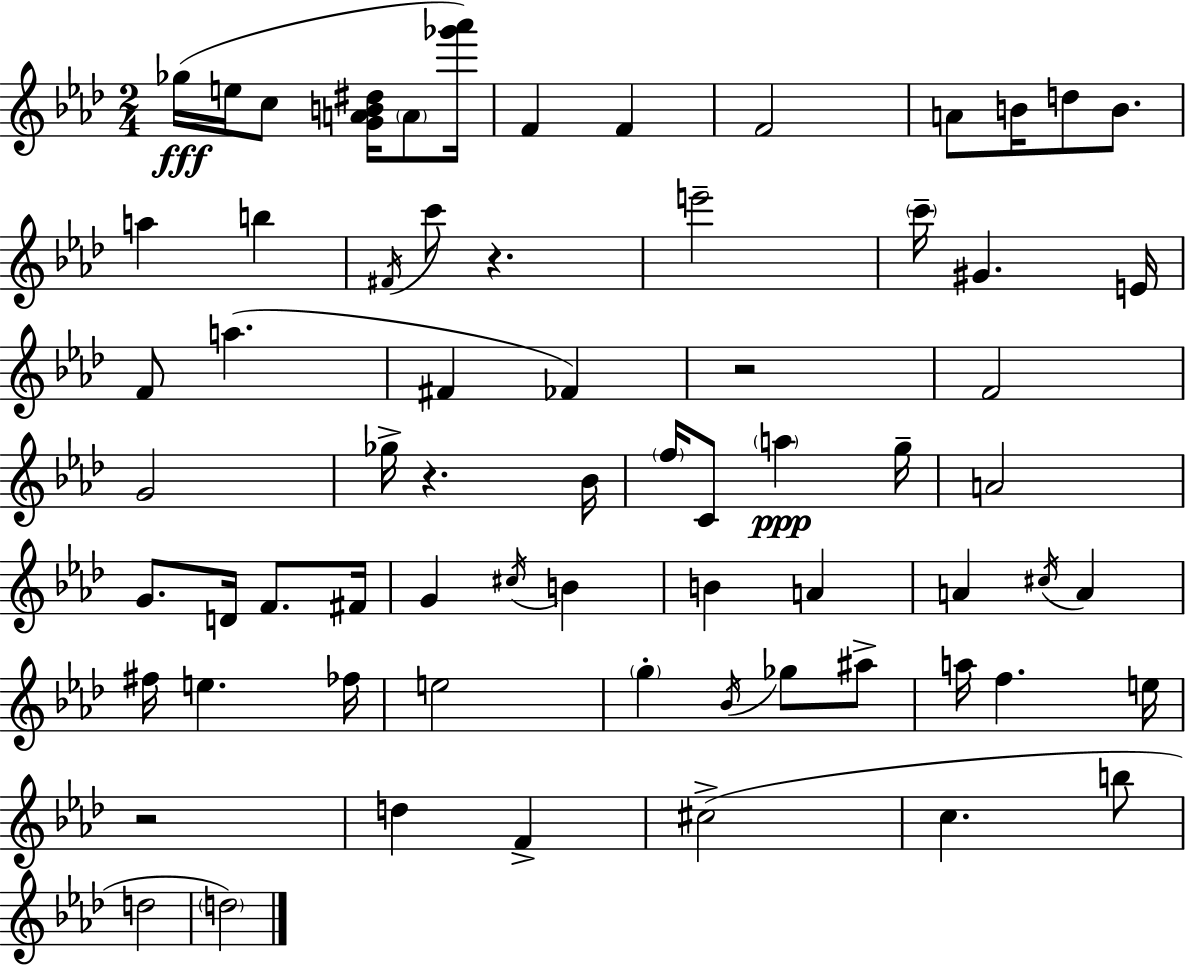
X:1
T:
M:2/4
L:1/8
K:Ab
(!fff!_g/2 =e/2 c [=G=A=B^d]/2 =A [_g'_a']/2) | F2 F2 | F4 | =A =B/2 =d =B3/2 |
=a2 =b2 | {/^F/2} c' z3 | !tenuto!=e'4 | !tenuto!c'/2 ^G3 =E/2 |
F (=a3 | ^F2 _F2) | z4 | F4 |
G4 | !accent!_g/2 z3 B/2 | f/2 C !ppp!=a2 !tenuto!g/2 | =A4 |
G3/2 =D/2 F3/2 ^F/2 | G2 {/^c/2} =B2 | =B2 =A2 | =A2 {/^c/2} =A2 |
^f/2 =e3 _f/2 | =e4 | .g2 {/B/2} _g !accent!^a | =a/2 f3 =e/2 |
z4 | =d2 !accent!F2 | (!accent!^c4 | c3 =b |
=d4 | =d4) |]